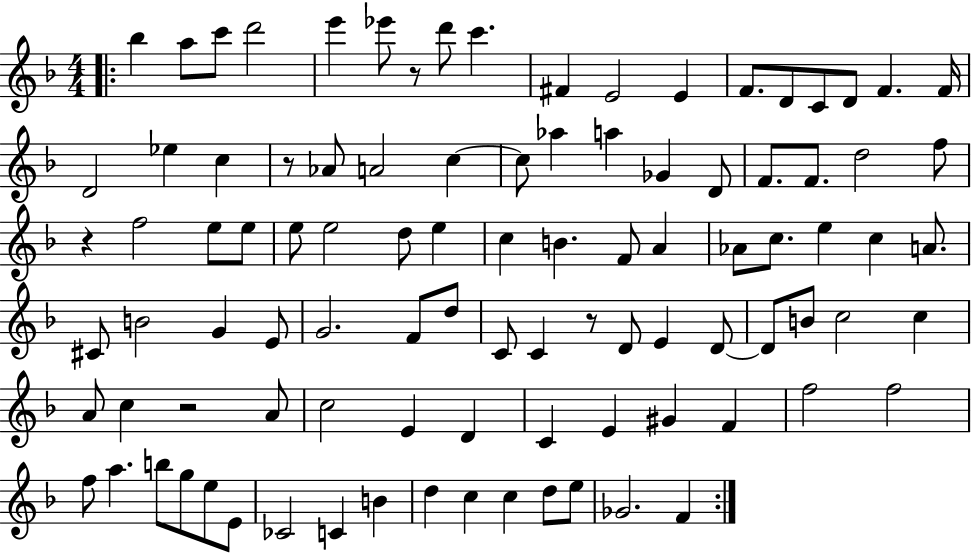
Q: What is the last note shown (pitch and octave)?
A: F4